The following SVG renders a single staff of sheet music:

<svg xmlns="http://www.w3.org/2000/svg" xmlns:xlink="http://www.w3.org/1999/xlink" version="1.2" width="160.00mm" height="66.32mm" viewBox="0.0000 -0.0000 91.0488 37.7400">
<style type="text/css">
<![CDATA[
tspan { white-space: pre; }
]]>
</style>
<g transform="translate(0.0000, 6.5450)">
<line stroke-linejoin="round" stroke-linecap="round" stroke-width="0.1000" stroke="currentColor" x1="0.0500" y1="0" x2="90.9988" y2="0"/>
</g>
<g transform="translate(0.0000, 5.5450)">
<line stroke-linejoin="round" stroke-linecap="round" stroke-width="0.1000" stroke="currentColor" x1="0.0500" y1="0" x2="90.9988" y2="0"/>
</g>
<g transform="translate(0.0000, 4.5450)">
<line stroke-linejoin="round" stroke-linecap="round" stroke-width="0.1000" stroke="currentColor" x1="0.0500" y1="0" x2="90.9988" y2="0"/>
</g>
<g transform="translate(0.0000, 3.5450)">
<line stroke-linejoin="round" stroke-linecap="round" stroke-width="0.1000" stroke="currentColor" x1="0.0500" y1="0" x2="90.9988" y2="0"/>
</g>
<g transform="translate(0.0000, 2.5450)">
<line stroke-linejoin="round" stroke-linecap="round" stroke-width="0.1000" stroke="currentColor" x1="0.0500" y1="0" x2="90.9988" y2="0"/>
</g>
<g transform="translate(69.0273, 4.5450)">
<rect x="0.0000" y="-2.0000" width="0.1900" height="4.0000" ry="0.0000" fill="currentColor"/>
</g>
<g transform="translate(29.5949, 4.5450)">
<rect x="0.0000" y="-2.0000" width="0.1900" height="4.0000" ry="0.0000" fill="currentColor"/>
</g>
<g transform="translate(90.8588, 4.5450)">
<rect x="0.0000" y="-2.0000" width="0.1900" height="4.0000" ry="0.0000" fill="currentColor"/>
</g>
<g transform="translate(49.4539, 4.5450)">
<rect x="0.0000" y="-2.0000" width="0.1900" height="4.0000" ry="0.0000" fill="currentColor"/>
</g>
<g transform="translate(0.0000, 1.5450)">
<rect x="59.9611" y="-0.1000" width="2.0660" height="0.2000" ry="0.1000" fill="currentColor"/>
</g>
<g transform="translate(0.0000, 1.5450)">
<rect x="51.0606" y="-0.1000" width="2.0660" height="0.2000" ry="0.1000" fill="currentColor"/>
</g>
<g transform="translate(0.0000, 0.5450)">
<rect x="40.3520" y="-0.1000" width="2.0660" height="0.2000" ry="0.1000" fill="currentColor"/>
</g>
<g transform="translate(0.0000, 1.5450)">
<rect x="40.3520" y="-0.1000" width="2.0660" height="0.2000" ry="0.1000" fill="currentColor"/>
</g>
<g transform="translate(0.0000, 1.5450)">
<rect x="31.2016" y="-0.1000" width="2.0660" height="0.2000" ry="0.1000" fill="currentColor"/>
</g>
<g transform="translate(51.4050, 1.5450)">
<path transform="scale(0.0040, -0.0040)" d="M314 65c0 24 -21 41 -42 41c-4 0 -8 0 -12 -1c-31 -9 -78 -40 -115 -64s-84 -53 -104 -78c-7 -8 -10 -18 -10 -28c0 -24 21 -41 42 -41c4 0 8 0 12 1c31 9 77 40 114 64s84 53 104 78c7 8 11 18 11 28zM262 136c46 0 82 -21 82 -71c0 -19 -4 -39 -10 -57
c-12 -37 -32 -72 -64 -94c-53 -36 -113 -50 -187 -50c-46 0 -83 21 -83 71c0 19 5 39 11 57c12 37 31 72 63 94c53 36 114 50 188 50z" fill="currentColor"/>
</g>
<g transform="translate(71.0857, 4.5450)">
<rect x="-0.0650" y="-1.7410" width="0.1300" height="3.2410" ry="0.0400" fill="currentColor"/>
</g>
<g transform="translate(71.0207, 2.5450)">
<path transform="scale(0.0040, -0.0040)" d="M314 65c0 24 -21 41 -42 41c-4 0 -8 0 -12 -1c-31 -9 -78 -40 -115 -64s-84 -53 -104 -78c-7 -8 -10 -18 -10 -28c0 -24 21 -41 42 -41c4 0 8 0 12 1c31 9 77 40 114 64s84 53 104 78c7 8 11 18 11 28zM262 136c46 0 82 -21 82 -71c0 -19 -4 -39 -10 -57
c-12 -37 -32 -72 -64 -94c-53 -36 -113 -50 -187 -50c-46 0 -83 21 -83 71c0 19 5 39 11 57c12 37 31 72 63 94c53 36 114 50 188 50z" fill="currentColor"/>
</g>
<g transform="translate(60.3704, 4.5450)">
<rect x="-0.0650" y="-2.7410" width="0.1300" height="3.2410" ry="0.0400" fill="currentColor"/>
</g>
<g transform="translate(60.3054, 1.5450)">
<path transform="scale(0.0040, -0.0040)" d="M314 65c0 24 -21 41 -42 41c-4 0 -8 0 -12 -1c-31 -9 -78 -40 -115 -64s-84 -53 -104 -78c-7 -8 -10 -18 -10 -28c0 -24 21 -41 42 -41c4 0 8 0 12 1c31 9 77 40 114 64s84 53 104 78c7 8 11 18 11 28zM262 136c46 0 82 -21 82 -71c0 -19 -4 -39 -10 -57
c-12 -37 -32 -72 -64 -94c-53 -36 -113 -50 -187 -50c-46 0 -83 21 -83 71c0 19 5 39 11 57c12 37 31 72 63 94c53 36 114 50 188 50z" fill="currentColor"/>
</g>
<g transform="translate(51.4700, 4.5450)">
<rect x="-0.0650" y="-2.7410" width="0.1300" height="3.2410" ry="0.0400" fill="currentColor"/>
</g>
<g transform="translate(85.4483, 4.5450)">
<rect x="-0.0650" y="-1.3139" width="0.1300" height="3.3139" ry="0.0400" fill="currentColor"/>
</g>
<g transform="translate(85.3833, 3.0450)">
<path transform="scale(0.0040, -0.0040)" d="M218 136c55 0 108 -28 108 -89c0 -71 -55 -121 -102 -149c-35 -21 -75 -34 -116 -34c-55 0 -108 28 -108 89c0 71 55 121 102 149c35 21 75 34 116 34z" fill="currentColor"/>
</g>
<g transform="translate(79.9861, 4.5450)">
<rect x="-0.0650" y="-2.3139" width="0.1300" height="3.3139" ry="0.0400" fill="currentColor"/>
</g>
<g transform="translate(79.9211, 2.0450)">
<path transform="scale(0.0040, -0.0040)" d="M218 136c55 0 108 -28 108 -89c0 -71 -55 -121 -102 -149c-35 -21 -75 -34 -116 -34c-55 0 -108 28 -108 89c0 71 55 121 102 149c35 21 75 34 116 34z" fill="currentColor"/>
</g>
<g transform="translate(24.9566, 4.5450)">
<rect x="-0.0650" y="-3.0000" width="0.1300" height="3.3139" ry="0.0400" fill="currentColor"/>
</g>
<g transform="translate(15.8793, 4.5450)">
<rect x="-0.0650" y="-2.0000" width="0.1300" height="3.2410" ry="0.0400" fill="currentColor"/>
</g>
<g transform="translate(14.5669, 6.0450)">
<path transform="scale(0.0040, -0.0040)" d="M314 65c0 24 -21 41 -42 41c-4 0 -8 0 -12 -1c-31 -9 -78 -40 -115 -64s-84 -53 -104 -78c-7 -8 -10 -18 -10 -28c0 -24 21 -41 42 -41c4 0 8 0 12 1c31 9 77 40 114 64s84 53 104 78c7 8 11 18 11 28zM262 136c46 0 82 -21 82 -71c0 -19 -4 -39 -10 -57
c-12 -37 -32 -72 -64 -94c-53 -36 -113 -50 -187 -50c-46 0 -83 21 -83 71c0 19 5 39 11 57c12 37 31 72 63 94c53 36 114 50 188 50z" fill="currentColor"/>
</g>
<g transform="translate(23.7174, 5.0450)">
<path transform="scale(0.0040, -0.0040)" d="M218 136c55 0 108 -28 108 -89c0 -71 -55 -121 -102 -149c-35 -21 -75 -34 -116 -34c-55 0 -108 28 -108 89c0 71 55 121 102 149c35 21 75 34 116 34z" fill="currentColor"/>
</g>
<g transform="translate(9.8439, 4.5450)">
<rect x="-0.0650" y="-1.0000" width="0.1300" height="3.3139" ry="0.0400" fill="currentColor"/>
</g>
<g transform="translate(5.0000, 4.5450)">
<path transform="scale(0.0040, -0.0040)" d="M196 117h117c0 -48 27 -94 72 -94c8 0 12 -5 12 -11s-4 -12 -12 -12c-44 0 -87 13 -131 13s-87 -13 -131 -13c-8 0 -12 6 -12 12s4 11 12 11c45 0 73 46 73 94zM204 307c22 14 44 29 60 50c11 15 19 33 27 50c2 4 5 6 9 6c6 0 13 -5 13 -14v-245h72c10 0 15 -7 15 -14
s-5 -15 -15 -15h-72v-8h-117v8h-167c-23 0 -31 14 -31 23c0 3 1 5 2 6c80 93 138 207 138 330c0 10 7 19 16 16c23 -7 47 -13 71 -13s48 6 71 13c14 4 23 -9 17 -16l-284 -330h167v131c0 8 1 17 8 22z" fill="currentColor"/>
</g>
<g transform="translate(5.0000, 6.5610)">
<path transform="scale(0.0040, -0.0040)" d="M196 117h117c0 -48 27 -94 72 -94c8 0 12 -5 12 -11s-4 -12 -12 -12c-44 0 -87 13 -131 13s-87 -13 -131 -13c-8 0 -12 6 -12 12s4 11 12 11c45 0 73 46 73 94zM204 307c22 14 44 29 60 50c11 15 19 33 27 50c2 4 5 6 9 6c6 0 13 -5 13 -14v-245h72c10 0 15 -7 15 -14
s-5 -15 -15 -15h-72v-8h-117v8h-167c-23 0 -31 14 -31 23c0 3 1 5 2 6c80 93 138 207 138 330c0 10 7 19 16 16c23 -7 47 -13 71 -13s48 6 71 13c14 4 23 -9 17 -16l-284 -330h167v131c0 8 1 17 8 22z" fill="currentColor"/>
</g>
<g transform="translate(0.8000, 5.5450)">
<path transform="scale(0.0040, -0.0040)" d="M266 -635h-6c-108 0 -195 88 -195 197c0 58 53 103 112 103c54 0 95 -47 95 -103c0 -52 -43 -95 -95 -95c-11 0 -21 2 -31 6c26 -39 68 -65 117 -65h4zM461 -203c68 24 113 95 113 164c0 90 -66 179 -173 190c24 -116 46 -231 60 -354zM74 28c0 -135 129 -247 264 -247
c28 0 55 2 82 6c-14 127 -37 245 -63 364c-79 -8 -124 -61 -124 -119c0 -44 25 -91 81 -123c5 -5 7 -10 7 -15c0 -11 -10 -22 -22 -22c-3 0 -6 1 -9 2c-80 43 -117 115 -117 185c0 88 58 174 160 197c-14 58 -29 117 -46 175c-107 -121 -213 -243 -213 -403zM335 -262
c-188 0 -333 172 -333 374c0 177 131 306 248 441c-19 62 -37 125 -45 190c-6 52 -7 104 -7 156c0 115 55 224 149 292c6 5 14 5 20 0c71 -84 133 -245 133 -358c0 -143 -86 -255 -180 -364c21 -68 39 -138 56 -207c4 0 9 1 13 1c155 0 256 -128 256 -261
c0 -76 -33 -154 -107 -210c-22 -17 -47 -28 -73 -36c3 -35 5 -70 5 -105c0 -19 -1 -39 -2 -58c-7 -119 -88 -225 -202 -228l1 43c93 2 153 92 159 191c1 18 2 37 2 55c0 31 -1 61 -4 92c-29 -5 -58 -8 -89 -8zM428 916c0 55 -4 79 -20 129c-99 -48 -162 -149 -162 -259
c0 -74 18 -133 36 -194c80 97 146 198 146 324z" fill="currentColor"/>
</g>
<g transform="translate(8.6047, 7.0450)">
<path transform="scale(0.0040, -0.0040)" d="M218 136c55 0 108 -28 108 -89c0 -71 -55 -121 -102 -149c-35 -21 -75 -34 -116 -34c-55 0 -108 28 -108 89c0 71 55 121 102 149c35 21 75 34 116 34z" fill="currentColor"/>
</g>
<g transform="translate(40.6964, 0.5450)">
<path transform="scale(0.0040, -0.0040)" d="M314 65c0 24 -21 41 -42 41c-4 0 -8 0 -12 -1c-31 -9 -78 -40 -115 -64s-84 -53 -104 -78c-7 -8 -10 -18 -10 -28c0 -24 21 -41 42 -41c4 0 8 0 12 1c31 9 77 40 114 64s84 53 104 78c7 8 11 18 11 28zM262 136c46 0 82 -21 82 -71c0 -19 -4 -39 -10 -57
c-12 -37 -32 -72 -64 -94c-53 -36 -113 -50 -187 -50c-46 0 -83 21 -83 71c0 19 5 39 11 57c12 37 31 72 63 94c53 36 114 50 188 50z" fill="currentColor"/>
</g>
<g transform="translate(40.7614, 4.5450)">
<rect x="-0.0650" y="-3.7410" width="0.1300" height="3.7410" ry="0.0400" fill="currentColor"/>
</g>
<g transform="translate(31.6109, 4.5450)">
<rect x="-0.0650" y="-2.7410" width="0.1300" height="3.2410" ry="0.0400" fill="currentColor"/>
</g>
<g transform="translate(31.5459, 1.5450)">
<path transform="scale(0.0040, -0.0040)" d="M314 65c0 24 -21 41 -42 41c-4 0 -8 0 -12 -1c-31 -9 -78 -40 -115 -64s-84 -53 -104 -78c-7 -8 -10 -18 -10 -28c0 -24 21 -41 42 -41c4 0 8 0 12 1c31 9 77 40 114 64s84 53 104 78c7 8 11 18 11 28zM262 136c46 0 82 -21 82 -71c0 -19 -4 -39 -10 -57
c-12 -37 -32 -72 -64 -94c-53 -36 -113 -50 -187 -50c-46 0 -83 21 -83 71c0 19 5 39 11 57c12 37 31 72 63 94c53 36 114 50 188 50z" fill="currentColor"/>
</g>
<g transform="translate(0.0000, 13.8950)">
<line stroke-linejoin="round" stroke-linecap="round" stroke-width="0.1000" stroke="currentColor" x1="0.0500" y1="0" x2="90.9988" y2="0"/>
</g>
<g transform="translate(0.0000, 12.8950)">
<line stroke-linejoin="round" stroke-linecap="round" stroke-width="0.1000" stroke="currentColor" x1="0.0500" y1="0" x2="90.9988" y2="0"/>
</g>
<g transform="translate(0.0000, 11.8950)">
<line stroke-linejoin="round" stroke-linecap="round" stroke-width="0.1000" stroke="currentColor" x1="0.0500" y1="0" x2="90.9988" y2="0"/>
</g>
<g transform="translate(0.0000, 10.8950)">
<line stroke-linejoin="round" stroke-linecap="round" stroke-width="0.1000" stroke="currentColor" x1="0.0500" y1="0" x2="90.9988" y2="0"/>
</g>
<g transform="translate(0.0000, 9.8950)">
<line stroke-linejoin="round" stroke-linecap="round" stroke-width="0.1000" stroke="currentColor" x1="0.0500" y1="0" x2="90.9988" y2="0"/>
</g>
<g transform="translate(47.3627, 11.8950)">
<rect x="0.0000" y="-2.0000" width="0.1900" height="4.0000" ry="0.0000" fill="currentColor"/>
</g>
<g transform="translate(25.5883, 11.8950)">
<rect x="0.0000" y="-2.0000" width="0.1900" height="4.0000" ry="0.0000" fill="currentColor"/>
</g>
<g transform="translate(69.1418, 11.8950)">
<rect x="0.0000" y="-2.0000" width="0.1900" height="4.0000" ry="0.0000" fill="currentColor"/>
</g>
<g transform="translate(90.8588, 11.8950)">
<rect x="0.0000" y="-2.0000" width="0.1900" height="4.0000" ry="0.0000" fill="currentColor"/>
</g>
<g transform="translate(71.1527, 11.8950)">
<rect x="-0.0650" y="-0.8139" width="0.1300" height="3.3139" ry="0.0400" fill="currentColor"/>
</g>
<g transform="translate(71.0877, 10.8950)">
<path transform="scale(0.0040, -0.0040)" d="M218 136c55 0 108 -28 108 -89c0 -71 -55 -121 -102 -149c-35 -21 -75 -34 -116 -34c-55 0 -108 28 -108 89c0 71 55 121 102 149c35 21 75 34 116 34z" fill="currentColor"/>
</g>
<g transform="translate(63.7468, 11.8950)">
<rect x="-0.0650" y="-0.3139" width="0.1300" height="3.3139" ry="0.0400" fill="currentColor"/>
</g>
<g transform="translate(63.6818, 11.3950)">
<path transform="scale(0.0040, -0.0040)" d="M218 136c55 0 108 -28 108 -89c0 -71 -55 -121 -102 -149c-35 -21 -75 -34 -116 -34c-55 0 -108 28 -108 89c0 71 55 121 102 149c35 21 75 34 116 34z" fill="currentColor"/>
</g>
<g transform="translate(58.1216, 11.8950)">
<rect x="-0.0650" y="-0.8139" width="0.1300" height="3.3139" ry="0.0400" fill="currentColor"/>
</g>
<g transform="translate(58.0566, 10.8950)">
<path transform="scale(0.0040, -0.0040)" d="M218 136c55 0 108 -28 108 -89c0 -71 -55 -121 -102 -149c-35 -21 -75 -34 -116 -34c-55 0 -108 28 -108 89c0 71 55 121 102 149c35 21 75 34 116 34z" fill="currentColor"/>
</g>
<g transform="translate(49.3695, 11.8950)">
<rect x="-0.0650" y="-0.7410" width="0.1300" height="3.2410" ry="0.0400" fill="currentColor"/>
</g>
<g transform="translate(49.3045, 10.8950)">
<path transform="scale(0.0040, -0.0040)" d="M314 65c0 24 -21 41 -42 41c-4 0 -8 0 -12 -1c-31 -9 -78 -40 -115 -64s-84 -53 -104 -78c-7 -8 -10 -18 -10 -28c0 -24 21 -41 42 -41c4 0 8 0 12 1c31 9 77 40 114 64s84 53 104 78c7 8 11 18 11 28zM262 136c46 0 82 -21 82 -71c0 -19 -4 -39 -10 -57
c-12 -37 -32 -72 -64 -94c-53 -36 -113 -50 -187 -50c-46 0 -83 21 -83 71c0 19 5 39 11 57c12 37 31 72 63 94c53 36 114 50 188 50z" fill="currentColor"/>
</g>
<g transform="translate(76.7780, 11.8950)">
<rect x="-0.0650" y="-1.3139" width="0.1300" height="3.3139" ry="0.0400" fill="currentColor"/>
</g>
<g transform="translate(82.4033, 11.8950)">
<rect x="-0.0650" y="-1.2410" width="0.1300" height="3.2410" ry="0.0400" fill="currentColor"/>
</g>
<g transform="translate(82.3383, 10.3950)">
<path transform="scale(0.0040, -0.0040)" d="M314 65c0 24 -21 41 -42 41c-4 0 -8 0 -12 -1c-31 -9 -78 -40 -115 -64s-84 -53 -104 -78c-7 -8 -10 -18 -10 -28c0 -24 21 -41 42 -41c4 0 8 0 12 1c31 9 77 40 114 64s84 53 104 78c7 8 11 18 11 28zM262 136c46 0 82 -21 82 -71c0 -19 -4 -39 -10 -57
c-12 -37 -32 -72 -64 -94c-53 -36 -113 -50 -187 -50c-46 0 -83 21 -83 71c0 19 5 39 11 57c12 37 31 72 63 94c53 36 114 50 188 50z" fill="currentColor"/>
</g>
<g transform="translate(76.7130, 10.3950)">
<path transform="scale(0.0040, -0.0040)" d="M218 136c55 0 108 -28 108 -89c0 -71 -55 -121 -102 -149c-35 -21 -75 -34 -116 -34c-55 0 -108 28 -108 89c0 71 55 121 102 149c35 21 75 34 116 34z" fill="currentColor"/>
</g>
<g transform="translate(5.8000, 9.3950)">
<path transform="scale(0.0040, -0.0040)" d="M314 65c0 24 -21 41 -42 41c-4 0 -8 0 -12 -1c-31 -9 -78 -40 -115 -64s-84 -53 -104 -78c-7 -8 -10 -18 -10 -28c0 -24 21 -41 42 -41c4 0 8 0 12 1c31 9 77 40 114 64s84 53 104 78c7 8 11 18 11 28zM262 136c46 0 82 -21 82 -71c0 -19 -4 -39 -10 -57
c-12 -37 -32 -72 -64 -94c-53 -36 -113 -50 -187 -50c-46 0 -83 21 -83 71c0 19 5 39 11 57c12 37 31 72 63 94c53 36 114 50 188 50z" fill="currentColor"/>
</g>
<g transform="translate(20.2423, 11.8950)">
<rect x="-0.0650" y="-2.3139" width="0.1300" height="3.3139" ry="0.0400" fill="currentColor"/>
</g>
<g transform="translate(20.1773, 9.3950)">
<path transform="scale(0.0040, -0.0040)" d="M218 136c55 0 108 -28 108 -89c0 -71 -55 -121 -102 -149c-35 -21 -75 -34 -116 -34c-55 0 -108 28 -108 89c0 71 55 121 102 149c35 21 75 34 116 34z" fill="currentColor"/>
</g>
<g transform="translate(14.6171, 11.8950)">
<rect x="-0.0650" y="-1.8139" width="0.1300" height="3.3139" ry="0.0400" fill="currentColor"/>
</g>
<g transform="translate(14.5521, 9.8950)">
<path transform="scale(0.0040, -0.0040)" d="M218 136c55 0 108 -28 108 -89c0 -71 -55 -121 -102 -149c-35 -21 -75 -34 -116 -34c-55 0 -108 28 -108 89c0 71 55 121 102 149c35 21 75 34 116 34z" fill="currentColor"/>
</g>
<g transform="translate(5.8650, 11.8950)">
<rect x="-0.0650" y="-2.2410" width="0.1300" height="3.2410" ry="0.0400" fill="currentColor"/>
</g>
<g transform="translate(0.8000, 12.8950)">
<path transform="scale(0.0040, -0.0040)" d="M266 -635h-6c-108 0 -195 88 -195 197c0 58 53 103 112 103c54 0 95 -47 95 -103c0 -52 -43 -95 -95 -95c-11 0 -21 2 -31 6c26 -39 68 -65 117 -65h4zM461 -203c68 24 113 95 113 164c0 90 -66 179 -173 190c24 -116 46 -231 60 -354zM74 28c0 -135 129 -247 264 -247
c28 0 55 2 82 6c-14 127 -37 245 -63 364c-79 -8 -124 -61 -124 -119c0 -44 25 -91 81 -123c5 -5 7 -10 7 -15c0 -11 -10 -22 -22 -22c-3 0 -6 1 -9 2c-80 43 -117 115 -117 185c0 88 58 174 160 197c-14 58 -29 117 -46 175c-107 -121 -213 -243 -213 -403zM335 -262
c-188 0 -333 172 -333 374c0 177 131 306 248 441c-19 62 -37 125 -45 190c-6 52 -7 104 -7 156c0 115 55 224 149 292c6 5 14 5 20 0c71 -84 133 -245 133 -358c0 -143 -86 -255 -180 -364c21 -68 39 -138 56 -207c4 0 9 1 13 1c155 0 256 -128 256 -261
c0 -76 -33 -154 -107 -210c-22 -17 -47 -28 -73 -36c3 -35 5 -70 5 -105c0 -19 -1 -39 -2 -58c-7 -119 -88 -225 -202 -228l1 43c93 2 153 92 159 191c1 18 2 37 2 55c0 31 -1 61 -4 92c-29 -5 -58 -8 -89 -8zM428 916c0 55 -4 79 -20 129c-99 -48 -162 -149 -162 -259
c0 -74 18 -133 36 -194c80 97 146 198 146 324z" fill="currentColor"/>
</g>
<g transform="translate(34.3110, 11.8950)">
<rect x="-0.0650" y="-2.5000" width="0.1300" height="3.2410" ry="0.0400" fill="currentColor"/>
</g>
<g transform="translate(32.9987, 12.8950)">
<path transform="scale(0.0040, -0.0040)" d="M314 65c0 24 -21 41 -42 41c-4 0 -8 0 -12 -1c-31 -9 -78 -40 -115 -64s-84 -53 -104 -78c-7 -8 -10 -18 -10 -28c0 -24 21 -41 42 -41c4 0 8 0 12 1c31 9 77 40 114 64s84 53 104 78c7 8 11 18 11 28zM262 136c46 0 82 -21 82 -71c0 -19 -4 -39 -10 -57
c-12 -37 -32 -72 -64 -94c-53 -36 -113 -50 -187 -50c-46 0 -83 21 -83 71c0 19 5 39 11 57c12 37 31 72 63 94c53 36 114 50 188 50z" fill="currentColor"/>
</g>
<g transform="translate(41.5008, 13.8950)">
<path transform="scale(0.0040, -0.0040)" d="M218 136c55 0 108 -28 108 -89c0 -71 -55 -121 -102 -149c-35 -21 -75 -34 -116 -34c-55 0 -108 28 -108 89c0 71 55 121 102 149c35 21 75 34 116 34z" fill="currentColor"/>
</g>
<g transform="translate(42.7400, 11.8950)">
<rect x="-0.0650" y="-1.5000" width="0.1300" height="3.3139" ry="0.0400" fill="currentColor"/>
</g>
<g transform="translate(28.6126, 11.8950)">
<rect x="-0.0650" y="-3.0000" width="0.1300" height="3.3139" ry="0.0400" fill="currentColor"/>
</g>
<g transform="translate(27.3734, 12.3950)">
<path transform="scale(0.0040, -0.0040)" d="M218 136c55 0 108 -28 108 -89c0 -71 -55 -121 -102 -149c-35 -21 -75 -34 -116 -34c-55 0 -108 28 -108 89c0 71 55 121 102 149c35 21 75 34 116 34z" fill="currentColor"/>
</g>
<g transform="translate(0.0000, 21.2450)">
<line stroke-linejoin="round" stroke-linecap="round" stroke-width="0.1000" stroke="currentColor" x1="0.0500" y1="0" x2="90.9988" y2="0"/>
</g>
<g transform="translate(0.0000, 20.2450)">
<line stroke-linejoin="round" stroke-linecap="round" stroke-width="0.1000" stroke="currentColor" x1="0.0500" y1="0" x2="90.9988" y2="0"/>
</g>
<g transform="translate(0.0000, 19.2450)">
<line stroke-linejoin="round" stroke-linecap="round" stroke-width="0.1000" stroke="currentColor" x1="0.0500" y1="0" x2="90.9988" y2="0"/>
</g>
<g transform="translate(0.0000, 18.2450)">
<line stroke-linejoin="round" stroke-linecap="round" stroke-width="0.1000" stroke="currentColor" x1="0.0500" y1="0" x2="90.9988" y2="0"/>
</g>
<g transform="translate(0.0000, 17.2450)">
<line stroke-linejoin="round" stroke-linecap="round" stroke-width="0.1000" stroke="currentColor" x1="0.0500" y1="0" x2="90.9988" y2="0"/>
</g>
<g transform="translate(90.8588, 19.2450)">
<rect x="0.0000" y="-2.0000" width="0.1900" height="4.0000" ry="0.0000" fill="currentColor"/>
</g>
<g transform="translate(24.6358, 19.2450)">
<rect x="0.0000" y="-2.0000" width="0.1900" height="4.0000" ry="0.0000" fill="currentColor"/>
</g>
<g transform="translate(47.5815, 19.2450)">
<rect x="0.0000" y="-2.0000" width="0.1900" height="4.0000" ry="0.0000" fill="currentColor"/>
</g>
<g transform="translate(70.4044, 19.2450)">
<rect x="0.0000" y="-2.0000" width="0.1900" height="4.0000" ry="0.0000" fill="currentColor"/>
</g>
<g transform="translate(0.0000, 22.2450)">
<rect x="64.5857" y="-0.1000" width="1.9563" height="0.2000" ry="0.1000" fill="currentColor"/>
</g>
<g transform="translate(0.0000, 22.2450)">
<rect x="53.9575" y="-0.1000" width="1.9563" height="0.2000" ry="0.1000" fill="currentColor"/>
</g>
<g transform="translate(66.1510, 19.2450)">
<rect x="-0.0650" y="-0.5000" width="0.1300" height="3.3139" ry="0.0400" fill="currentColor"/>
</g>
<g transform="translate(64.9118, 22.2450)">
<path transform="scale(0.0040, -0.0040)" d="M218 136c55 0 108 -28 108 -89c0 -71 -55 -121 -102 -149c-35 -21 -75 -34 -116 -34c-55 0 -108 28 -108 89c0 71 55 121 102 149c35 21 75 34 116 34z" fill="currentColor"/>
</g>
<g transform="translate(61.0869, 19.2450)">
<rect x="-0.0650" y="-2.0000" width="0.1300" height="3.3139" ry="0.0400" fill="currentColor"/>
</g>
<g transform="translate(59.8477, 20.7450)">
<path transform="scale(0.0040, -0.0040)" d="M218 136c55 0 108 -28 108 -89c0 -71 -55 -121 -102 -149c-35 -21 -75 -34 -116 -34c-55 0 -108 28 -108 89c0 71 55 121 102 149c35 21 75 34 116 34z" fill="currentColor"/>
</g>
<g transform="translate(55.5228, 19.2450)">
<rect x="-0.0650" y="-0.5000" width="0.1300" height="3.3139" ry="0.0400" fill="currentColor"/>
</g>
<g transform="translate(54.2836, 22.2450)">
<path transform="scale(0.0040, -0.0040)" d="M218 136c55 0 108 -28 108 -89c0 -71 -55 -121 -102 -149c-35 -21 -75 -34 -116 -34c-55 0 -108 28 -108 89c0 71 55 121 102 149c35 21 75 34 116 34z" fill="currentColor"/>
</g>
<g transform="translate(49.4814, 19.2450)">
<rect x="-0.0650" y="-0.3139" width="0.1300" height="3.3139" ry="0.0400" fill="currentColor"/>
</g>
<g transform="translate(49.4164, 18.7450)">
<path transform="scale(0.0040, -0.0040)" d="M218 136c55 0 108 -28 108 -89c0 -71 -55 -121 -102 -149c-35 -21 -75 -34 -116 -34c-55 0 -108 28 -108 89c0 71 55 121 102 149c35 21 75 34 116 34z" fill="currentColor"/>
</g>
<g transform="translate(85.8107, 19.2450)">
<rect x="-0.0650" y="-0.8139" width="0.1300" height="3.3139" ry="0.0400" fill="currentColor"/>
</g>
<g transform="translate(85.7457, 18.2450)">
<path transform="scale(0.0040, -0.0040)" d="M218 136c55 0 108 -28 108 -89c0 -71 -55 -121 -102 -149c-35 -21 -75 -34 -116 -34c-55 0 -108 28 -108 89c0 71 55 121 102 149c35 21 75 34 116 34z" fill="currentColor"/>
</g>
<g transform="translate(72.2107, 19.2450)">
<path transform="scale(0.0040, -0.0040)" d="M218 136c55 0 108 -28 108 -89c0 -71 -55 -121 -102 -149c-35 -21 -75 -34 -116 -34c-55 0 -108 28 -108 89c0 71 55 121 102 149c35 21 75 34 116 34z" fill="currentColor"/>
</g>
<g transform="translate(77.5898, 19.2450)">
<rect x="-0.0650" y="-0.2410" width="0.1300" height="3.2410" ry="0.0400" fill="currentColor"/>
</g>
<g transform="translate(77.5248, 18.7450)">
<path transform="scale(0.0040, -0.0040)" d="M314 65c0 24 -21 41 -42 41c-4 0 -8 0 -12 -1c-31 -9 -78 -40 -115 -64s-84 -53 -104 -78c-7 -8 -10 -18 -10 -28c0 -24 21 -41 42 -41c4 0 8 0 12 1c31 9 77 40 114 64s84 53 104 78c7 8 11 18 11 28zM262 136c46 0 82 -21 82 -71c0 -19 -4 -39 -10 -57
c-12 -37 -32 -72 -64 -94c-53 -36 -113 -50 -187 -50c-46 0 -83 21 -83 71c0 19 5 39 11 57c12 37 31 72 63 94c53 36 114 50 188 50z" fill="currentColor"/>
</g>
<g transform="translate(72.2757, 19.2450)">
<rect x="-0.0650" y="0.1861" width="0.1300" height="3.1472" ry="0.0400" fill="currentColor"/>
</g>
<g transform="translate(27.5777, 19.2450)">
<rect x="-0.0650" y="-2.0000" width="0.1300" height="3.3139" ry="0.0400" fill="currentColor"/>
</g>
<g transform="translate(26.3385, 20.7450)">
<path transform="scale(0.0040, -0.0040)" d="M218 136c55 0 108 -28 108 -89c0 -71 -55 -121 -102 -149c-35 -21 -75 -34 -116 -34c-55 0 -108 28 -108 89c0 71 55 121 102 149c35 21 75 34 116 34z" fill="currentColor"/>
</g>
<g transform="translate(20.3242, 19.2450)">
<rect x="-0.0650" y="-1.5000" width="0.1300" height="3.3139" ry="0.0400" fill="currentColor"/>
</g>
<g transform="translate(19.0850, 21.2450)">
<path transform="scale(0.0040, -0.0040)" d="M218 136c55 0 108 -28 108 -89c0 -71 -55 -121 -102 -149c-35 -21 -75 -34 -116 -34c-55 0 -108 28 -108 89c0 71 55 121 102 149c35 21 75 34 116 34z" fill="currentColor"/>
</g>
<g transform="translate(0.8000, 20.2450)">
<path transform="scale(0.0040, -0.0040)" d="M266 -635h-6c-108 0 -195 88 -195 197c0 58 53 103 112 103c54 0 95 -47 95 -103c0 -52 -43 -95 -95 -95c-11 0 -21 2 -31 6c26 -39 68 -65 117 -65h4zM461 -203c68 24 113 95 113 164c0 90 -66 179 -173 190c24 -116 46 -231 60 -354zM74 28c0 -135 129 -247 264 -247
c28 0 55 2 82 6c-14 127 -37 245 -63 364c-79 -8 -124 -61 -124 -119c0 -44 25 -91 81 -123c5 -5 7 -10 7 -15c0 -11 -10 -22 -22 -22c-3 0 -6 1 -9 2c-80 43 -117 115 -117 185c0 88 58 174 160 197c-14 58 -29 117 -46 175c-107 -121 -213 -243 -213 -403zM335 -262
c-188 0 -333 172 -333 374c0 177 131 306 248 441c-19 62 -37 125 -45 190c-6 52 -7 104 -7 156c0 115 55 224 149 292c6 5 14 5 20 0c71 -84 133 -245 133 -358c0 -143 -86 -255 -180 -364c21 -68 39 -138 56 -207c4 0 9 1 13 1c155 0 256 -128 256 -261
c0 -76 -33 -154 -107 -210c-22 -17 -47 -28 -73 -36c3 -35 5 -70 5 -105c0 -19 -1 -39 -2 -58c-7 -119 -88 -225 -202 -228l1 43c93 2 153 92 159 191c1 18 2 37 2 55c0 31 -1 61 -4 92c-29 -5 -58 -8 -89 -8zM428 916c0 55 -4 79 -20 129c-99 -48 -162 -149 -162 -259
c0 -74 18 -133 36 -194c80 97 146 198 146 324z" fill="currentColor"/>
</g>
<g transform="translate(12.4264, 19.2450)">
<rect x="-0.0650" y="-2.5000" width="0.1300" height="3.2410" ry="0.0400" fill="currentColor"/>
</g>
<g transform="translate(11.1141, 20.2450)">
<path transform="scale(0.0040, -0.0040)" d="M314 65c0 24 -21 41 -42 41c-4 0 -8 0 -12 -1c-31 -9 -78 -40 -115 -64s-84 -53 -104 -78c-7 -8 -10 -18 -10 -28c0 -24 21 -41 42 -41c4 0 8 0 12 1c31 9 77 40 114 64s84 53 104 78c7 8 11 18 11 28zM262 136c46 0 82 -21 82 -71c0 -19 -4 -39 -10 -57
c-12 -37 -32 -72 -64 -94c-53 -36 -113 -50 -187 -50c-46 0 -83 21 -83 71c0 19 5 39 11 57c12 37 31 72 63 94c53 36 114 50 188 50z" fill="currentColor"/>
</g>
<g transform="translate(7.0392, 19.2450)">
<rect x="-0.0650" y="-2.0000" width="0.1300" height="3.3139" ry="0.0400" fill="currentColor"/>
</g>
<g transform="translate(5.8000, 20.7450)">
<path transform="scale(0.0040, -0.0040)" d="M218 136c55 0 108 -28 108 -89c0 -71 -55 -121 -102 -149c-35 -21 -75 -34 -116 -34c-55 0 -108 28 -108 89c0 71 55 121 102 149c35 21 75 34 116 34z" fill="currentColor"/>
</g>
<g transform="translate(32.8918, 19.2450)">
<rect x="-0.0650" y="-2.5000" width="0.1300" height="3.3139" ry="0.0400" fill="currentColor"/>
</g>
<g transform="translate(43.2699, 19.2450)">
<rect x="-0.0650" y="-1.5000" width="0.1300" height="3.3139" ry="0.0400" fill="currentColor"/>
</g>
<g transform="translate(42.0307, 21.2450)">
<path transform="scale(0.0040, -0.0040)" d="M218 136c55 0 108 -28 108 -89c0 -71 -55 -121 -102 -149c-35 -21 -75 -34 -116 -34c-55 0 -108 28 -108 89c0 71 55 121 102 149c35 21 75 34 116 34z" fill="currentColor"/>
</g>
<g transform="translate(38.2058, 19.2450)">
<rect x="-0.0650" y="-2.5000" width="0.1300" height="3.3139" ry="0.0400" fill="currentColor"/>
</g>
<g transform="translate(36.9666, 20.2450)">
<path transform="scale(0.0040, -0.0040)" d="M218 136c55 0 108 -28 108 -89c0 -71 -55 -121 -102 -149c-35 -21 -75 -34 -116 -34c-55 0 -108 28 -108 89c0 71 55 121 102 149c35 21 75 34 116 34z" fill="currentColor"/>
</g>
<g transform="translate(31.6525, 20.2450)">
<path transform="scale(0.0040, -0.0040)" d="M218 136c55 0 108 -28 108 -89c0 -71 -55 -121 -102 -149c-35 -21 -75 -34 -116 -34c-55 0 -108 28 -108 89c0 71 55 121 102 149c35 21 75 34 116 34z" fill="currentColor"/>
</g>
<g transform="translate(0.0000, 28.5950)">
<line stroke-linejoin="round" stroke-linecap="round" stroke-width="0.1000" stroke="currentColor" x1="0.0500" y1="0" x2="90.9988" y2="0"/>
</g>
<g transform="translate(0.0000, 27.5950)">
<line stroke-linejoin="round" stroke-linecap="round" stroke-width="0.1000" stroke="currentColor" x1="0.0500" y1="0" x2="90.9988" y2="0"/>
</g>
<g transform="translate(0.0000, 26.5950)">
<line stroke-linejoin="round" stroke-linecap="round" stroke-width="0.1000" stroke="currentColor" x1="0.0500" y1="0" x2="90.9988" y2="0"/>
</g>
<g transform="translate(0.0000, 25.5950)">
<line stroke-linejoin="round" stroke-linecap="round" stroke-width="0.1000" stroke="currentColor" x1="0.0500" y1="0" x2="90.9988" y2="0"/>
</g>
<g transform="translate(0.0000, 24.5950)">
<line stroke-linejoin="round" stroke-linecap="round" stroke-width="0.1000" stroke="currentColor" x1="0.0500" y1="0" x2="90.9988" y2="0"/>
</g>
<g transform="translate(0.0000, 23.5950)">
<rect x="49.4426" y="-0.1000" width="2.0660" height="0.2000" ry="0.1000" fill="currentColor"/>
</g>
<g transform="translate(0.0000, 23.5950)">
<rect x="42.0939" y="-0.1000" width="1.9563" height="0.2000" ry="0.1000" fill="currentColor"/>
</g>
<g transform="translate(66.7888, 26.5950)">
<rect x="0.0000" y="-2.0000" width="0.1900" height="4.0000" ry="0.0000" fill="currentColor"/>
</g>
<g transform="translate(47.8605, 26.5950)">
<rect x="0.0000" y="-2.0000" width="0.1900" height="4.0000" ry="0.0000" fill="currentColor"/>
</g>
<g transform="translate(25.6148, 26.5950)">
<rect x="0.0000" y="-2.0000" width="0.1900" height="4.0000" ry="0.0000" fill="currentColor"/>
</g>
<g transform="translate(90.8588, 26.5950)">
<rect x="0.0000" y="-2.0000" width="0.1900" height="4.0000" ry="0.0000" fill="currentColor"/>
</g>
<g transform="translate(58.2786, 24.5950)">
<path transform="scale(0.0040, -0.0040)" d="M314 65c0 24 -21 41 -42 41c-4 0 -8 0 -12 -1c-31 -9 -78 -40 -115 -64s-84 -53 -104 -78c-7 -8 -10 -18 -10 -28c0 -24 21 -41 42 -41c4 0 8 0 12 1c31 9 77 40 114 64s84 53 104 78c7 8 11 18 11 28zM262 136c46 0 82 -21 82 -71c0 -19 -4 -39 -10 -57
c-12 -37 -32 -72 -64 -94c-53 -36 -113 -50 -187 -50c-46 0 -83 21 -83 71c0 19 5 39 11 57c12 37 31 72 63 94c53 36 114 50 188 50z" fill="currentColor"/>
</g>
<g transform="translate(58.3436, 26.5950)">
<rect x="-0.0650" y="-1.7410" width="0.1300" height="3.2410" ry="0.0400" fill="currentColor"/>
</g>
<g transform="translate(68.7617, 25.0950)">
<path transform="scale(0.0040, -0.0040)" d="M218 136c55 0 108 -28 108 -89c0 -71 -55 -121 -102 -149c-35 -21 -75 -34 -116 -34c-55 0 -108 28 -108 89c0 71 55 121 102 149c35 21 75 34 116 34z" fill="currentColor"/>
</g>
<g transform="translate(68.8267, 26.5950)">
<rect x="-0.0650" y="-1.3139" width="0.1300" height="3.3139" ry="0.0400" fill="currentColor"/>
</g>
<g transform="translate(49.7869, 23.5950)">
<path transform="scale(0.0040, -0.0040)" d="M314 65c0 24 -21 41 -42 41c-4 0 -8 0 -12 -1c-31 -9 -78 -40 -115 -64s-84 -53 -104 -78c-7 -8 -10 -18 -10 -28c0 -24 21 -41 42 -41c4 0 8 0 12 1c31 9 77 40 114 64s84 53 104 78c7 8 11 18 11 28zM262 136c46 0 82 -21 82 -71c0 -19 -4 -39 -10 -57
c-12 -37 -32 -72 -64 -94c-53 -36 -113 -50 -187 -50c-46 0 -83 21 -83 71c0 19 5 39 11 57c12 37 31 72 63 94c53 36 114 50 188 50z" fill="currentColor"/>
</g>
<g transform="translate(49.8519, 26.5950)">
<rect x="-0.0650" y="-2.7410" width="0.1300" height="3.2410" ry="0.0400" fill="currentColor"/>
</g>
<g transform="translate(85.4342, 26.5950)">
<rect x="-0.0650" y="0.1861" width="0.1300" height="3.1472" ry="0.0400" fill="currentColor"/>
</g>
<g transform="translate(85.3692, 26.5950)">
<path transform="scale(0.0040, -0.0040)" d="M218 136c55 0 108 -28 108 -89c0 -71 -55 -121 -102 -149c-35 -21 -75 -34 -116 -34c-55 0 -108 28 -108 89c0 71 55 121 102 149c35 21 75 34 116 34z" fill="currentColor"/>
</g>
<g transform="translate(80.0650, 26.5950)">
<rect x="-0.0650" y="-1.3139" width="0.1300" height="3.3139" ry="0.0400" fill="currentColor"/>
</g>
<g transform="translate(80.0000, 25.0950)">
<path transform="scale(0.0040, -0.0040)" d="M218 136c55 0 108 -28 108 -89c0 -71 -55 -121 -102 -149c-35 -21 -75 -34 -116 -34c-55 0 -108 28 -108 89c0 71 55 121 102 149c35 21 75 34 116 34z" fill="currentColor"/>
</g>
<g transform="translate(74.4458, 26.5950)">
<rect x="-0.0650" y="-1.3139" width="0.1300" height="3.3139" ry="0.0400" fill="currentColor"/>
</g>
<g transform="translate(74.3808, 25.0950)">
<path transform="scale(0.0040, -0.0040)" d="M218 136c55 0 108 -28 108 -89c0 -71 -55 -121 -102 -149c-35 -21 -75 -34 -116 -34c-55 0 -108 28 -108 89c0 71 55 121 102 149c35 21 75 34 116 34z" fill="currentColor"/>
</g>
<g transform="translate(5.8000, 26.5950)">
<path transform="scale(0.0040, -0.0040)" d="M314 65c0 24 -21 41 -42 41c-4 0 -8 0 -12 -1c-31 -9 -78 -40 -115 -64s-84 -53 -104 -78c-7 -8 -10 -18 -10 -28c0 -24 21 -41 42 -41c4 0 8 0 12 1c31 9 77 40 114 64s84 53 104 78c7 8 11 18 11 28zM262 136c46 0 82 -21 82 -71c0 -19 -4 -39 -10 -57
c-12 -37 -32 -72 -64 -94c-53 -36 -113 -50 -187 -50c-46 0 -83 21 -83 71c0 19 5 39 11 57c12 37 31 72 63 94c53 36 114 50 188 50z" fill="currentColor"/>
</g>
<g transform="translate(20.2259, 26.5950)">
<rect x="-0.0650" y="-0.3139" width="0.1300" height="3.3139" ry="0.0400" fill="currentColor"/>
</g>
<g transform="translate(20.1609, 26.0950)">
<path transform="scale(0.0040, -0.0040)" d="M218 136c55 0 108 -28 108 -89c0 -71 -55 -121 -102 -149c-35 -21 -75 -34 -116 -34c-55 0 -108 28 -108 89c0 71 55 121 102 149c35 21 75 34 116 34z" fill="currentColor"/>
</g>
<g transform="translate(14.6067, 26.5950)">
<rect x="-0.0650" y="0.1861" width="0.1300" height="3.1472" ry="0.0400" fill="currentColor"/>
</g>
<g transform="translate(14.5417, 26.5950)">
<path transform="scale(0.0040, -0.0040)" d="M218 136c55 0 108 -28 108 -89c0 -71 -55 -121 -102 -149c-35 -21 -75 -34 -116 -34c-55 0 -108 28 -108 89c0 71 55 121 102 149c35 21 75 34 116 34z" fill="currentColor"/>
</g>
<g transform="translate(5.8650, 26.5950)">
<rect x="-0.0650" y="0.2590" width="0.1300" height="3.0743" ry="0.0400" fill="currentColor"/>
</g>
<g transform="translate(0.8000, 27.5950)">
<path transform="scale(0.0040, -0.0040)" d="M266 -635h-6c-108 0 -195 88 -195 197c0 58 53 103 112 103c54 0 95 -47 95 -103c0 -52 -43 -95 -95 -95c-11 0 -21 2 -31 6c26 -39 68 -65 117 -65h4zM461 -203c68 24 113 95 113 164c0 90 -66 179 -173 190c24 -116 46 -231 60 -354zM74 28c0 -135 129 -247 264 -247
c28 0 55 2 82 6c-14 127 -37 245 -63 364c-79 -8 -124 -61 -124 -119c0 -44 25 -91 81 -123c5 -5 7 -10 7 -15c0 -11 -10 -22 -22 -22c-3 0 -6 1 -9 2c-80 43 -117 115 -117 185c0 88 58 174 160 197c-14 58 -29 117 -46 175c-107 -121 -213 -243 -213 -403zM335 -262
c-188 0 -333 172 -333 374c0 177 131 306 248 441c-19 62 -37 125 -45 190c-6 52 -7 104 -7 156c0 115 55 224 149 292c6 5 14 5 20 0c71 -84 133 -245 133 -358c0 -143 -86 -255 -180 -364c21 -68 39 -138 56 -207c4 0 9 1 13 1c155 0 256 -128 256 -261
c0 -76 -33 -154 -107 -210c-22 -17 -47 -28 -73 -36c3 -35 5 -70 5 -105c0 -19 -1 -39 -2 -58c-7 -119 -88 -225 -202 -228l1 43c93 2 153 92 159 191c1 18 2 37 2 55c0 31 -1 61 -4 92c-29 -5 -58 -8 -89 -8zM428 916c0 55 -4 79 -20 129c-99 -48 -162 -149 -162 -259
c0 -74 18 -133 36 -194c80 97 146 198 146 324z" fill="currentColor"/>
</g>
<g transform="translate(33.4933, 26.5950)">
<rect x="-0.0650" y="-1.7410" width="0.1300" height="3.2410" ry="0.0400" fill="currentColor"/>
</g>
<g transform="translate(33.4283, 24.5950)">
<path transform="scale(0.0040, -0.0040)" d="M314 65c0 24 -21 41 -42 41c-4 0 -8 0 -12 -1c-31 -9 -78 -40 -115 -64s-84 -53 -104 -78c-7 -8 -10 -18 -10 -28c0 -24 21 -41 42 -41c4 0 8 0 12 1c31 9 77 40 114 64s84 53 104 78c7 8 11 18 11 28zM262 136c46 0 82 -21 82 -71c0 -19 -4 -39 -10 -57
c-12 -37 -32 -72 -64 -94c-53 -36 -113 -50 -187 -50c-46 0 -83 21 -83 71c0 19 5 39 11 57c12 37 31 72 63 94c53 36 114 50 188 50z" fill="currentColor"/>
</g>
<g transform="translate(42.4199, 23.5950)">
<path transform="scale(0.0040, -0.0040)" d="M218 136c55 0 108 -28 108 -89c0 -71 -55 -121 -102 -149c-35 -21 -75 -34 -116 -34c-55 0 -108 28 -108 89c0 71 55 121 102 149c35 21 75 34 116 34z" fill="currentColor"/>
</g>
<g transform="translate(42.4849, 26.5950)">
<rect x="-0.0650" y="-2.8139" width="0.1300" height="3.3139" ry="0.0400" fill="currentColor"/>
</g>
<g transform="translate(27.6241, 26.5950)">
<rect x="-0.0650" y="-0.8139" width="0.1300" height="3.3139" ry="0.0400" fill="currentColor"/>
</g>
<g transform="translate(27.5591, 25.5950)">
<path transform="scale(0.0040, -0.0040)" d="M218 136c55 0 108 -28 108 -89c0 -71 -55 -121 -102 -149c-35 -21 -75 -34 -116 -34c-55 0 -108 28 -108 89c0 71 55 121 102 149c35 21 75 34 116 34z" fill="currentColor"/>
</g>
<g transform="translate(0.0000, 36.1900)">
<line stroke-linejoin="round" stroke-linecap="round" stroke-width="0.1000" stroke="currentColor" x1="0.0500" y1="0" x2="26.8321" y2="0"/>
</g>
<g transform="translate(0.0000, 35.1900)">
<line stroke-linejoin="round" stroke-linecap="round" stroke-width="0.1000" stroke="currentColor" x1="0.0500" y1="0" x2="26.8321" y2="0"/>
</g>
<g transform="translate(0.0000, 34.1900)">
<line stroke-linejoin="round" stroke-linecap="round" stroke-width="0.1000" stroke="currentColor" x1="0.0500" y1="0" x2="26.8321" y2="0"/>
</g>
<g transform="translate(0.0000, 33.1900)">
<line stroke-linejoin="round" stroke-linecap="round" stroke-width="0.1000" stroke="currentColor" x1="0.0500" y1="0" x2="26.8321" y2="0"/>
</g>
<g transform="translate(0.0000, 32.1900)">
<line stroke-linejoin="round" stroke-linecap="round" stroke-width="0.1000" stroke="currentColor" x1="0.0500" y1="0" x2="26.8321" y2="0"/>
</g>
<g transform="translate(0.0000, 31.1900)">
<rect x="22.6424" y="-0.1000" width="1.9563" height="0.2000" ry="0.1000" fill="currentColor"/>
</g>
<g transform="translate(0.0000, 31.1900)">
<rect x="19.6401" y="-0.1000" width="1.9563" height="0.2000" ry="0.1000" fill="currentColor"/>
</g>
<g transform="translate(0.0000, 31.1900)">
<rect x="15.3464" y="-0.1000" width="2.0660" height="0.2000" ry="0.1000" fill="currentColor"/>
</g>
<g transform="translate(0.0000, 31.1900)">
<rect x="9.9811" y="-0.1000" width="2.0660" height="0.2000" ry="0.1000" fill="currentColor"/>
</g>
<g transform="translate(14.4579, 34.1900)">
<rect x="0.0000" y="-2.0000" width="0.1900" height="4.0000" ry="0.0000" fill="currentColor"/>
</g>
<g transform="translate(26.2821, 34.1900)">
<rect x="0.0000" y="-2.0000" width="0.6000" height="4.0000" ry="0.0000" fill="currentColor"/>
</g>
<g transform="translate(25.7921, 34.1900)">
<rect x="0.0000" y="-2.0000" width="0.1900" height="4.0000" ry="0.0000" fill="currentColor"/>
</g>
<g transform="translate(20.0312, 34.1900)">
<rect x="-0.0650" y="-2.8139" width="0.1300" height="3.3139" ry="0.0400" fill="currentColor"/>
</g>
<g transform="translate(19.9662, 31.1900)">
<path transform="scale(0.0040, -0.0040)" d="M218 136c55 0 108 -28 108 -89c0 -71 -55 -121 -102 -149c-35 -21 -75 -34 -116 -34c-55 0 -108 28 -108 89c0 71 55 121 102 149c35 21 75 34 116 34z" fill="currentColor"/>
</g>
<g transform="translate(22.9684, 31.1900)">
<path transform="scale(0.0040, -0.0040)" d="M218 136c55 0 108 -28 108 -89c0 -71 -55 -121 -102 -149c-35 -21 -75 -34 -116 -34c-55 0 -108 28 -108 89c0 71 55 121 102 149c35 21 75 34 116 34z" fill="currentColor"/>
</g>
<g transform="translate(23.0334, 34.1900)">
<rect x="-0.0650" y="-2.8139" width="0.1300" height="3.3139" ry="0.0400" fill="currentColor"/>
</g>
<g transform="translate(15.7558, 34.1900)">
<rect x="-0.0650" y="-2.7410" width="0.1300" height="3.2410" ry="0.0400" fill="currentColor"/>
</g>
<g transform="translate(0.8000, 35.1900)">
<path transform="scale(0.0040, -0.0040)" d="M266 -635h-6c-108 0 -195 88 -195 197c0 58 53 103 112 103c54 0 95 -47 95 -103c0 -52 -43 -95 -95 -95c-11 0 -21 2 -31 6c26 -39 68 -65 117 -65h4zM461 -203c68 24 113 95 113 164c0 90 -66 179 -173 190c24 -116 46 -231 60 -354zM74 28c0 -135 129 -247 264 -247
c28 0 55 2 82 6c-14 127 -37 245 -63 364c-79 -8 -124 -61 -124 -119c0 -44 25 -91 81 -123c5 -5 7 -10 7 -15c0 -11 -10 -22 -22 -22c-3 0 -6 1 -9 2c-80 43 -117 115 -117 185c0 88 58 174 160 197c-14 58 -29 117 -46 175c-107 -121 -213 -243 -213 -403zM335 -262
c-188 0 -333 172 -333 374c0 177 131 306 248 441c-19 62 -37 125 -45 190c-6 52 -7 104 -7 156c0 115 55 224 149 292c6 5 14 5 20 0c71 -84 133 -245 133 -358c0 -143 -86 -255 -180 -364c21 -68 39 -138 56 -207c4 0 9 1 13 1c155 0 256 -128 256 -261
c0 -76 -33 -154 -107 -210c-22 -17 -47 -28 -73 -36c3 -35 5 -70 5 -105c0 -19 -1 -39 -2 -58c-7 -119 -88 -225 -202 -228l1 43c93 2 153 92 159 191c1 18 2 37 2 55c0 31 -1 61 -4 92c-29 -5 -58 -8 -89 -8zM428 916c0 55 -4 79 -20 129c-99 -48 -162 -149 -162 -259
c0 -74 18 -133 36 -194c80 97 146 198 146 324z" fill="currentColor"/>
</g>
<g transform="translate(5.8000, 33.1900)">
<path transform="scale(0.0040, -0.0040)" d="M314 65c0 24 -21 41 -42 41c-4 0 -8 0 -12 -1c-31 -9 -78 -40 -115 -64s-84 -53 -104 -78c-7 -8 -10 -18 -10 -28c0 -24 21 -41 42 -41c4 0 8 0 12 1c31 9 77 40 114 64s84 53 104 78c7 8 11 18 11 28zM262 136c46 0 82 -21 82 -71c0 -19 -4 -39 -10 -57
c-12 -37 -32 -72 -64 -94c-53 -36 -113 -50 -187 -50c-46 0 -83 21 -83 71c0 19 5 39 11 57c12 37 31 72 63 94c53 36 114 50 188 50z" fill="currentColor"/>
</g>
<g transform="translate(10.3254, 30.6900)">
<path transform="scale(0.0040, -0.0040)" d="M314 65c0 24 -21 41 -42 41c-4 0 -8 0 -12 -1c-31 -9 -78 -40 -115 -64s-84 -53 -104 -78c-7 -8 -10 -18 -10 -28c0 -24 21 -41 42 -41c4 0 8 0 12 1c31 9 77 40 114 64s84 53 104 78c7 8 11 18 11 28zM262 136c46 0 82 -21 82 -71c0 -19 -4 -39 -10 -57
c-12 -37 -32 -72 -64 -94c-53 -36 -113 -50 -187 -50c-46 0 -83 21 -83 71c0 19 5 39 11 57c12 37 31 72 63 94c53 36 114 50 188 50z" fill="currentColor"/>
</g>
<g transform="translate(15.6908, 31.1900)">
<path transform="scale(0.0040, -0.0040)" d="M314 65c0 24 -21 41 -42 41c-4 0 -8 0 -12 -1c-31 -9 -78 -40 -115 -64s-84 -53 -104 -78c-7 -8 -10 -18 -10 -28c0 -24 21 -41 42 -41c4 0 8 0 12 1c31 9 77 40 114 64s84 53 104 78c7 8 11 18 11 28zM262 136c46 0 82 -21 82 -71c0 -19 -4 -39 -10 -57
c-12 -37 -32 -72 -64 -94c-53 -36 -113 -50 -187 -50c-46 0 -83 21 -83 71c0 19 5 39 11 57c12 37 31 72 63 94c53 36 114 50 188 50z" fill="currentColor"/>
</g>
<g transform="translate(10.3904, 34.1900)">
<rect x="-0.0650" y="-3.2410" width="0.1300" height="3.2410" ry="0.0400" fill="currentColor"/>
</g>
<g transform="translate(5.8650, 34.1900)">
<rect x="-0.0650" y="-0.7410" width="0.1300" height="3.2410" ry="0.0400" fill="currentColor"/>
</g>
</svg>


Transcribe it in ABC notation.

X:1
T:
M:4/4
L:1/8
K:C
D2 F4 A2 | a4 c'4 | a4 a4 | f4 g2 e2 |
g4 f2 g2 | A2 G4 E2 | d4 d2 c2 | d2 e2 e4 |
F2 G4 E2 | F2 G2 G2 E2 | c2 C2 F2 C2 | B2 c4 d2 |
B4 B2 c2 | d2 f4 a2 | a4 f4 | e2 e2 e2 B2 |
d4 b4 | a4 a2 a2 |]